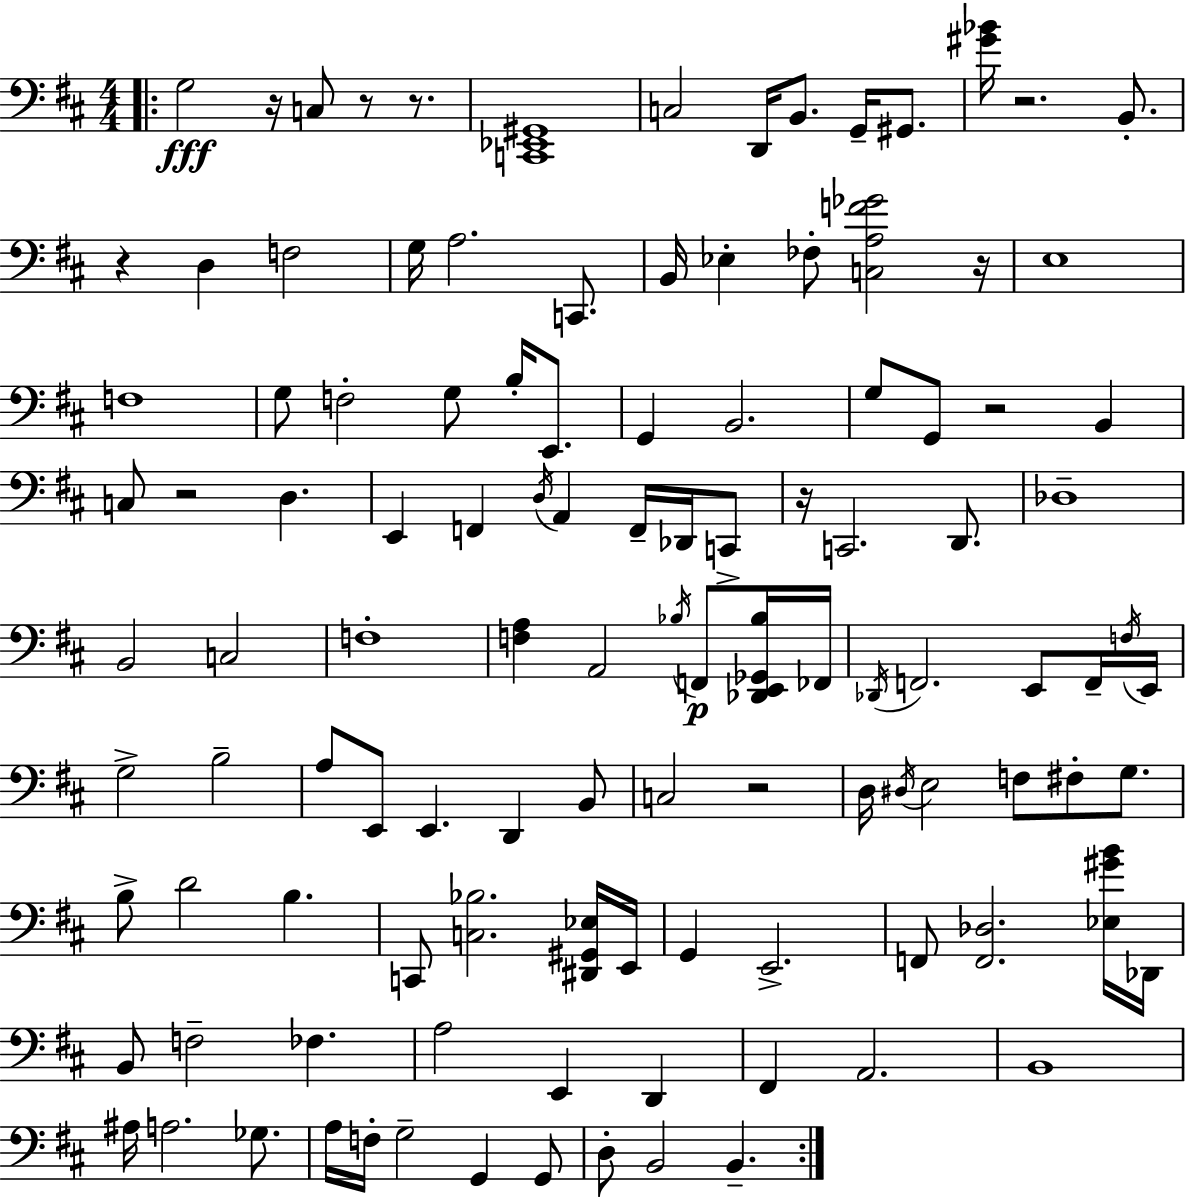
G3/h R/s C3/e R/e R/e. [C2,Eb2,G#2]/w C3/h D2/s B2/e. G2/s G#2/e. [G#4,Bb4]/s R/h. B2/e. R/q D3/q F3/h G3/s A3/h. C2/e. B2/s Eb3/q Fb3/e [C3,A3,F4,Gb4]/h R/s E3/w F3/w G3/e F3/h G3/e B3/s E2/e. G2/q B2/h. G3/e G2/e R/h B2/q C3/e R/h D3/q. E2/q F2/q {D3/s} A2/q F2/s Db2/s C2/e R/s C2/h. D2/e. Db3/w B2/h C3/h F3/w [F3,A3]/q A2/h {Bb3/s} F2/e [Db2,E2,Gb2,Bb3]/s Fb2/s {Db2/s} F2/h. E2/e F2/s {F3/s} E2/s G3/h B3/h A3/e E2/e E2/q. D2/q B2/e C3/h R/h D3/s {D#3/s} E3/h F3/e F#3/e G3/e. B3/e D4/h B3/q. C2/e [C3,Bb3]/h. [D#2,G#2,Eb3]/s E2/s G2/q E2/h. F2/e [F2,Db3]/h. [Eb3,G#4,B4]/s Db2/s B2/e F3/h Fb3/q. A3/h E2/q D2/q F#2/q A2/h. B2/w A#3/s A3/h. Gb3/e. A3/s F3/s G3/h G2/q G2/e D3/e B2/h B2/q.